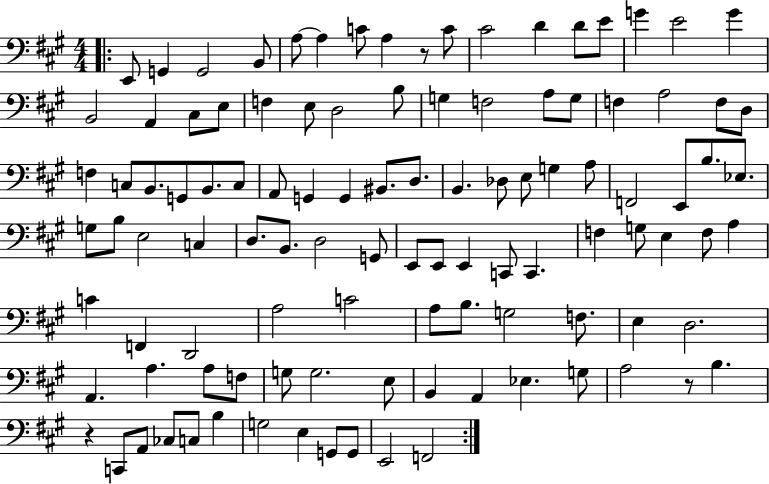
E2/e G2/q G2/h B2/e A3/e A3/q C4/e A3/q R/e C4/e C#4/h D4/q D4/e E4/e G4/q E4/h G4/q B2/h A2/q C#3/e E3/e F3/q E3/e D3/h B3/e G3/q F3/h A3/e G3/e F3/q A3/h F3/e D3/e F3/q C3/e B2/e. G2/e B2/e. C3/e A2/e G2/q G2/q B#2/e. D3/e. B2/q. Db3/e E3/e G3/q A3/e F2/h E2/e B3/e. Eb3/e. G3/e B3/e E3/h C3/q D3/e. B2/e. D3/h G2/e E2/e E2/e E2/q C2/e C2/q. F3/q G3/e E3/q F3/e A3/q C4/q F2/q D2/h A3/h C4/h A3/e B3/e. G3/h F3/e. E3/q D3/h. A2/q. A3/q. A3/e F3/e G3/e G3/h. E3/e B2/q A2/q Eb3/q. G3/e A3/h R/e B3/q. R/q C2/e A2/e Cb3/e C3/e B3/q G3/h E3/q G2/e G2/e E2/h F2/h